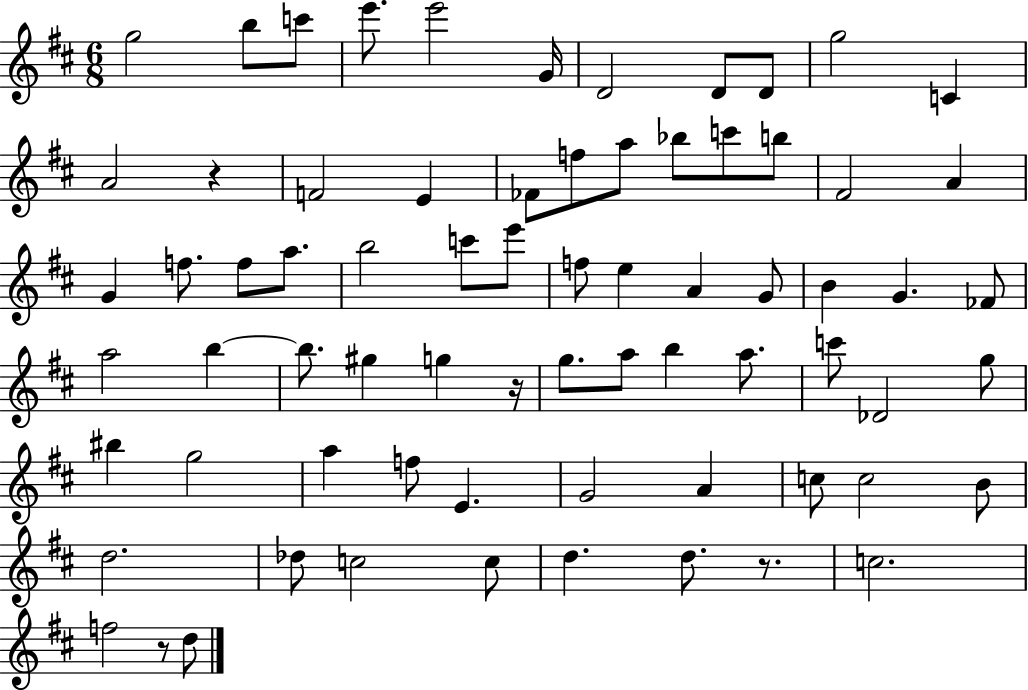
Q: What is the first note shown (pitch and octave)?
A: G5